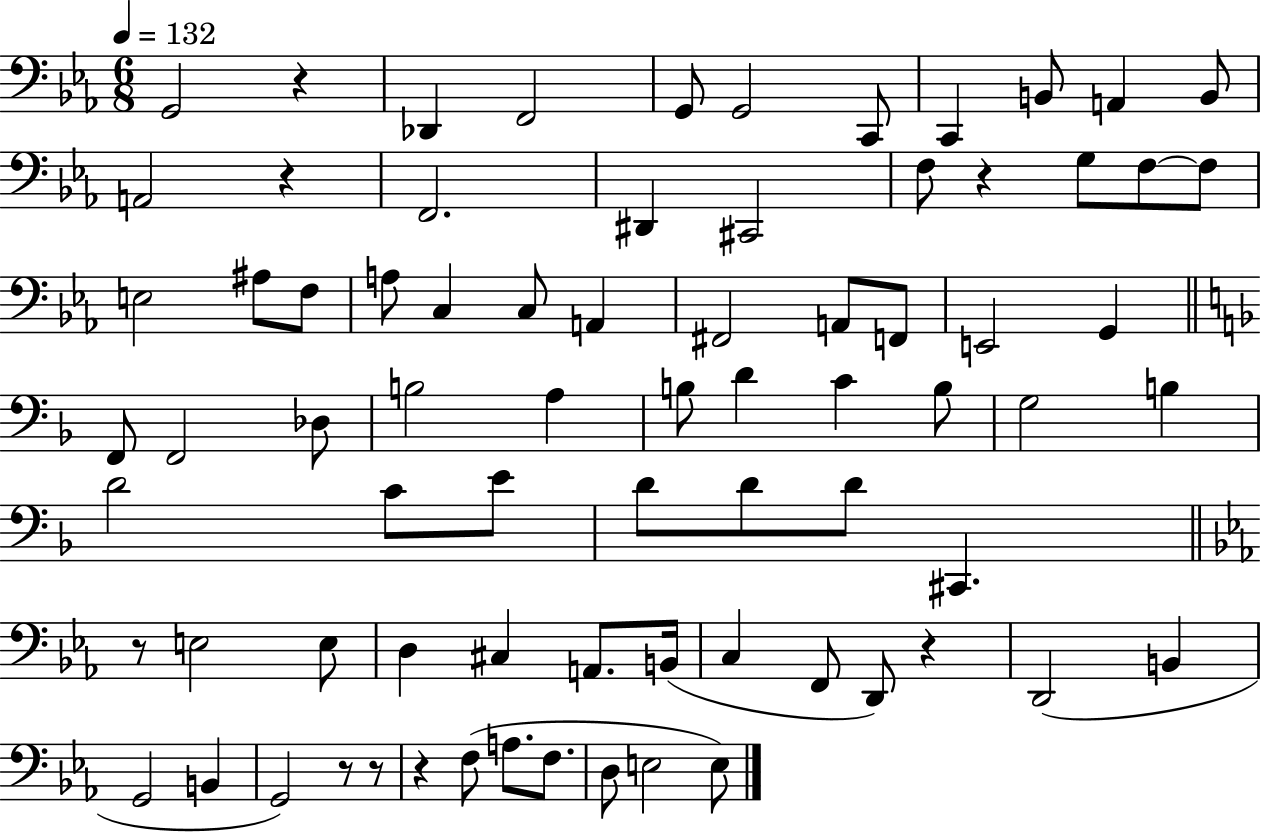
{
  \clef bass
  \numericTimeSignature
  \time 6/8
  \key ees \major
  \tempo 4 = 132
  g,2 r4 | des,4 f,2 | g,8 g,2 c,8 | c,4 b,8 a,4 b,8 | \break a,2 r4 | f,2. | dis,4 cis,2 | f8 r4 g8 f8~ f8 | \break e2 ais8 f8 | a8 c4 c8 a,4 | fis,2 a,8 f,8 | e,2 g,4 | \break \bar "||" \break \key d \minor f,8 f,2 des8 | b2 a4 | b8 d'4 c'4 b8 | g2 b4 | \break d'2 c'8 e'8 | d'8 d'8 d'8 cis,4. | \bar "||" \break \key c \minor r8 e2 e8 | d4 cis4 a,8. b,16( | c4 f,8 d,8) r4 | d,2( b,4 | \break g,2 b,4 | g,2) r8 r8 | r4 f8( a8. f8. | d8 e2 e8) | \break \bar "|."
}